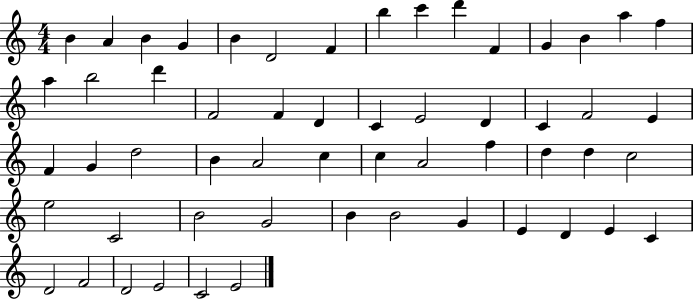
{
  \clef treble
  \numericTimeSignature
  \time 4/4
  \key c \major
  b'4 a'4 b'4 g'4 | b'4 d'2 f'4 | b''4 c'''4 d'''4 f'4 | g'4 b'4 a''4 f''4 | \break a''4 b''2 d'''4 | f'2 f'4 d'4 | c'4 e'2 d'4 | c'4 f'2 e'4 | \break f'4 g'4 d''2 | b'4 a'2 c''4 | c''4 a'2 f''4 | d''4 d''4 c''2 | \break e''2 c'2 | b'2 g'2 | b'4 b'2 g'4 | e'4 d'4 e'4 c'4 | \break d'2 f'2 | d'2 e'2 | c'2 e'2 | \bar "|."
}